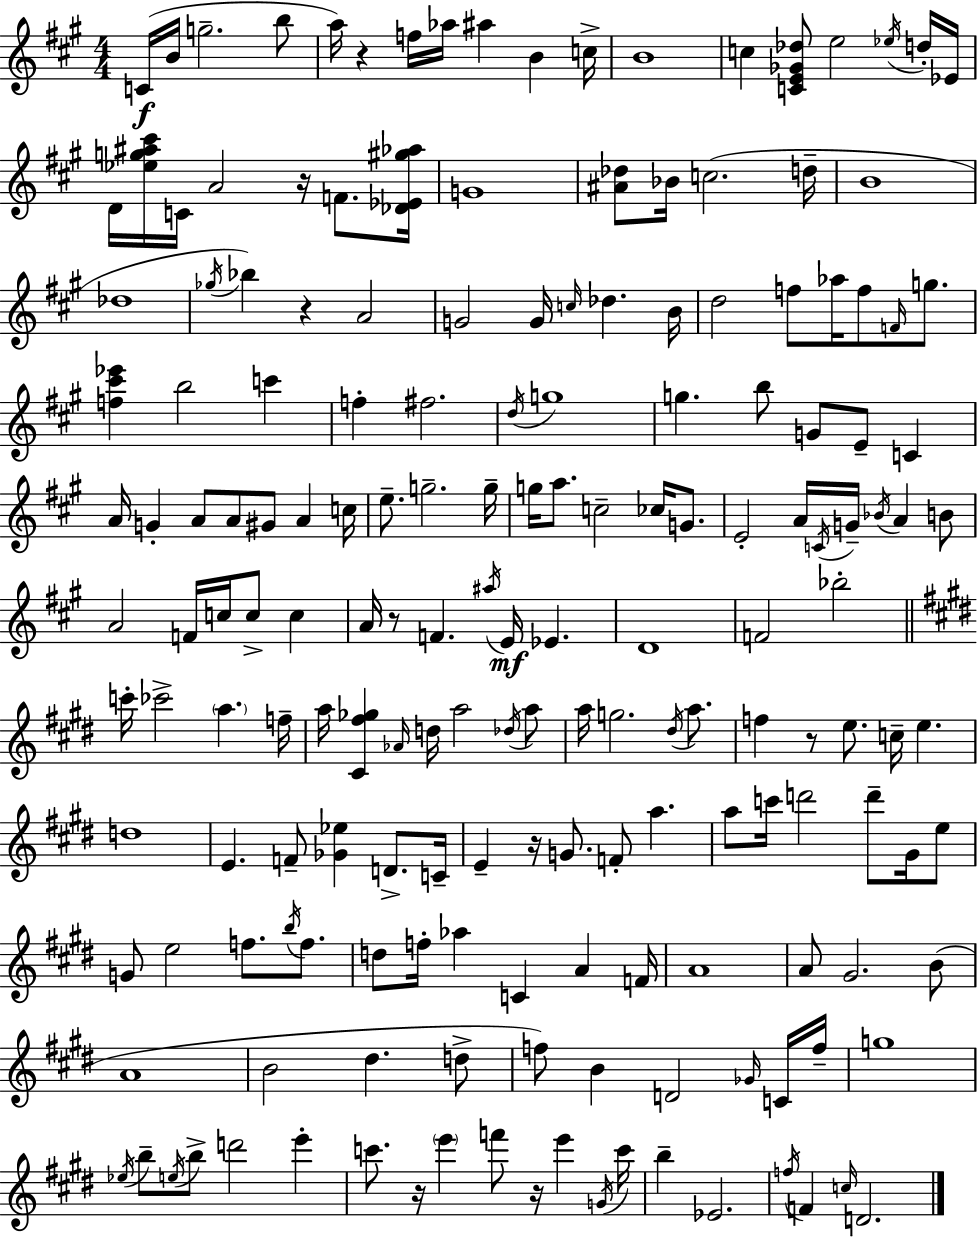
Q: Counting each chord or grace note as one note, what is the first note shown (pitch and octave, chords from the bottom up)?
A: C4